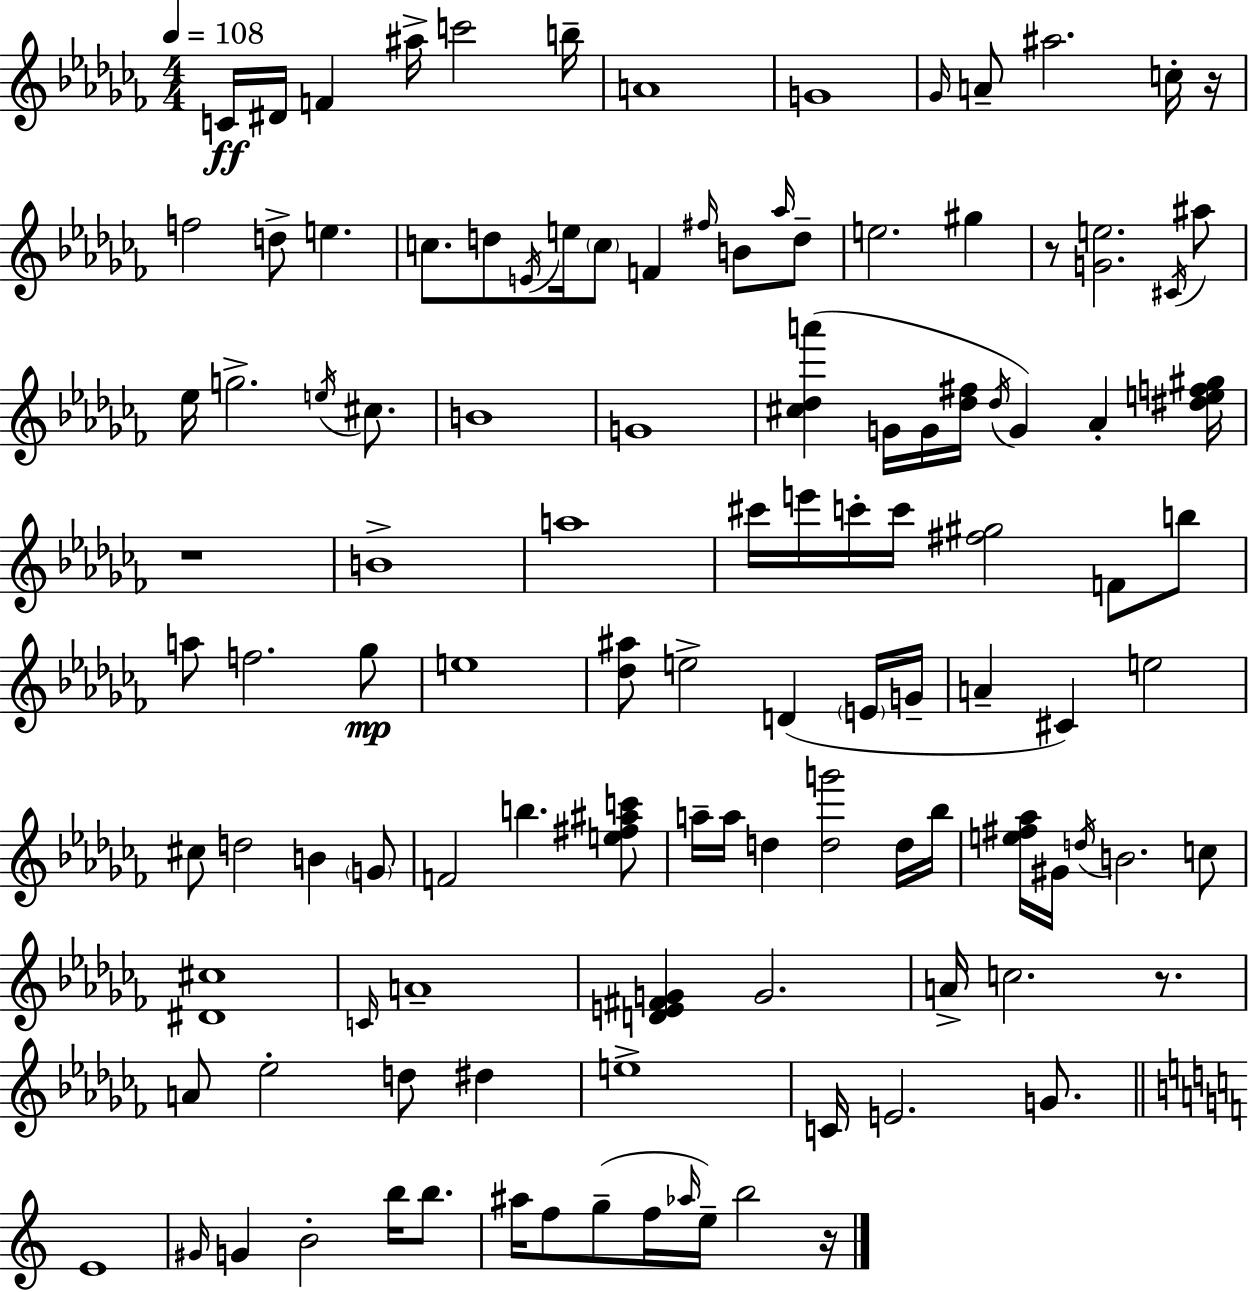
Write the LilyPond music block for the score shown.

{
  \clef treble
  \numericTimeSignature
  \time 4/4
  \key aes \minor
  \tempo 4 = 108
  c'16\ff dis'16 f'4 ais''16-> c'''2 b''16-- | a'1 | g'1 | \grace { ges'16 } a'8-- ais''2. c''16-. r16 | \break f''2 d''8-> e''4. | c''8. d''8 \acciaccatura { e'16 } e''16 \parenthesize c''8 f'4 \grace { fis''16 } b'8 \grace { aes''16 } d''8-- | e''2. gis''4 | r8 <g' e''>2. \acciaccatura { cis'16 } ais''8 | \break ees''16 g''2.-> \acciaccatura { e''16 } cis''8. | b'1 | g'1 | <cis'' des'' a'''>4( g'16 g'16 <des'' fis''>16 \acciaccatura { des''16 }) g'4 aes'4-. <dis'' e'' f'' gis''>16 | \break r1 | b'1-> | a''1 | cis'''16 e'''16 c'''16-. c'''16 <fis'' gis''>2 f'8 b''8 | \break a''8 f''2. ges''8\mp | e''1 | <des'' ais''>8 e''2-> d'4( \parenthesize e'16 g'16-- | a'4-- cis'4) e''2 | \break cis''8 d''2 b'4 \parenthesize g'8 | f'2 b''4. <e'' fis'' ais'' c'''>8 | a''16-- a''16 d''4 <d'' g'''>2 d''16 bes''16 | <e'' fis'' aes''>16 gis'16 \acciaccatura { d''16 } b'2. c''8 | \break <dis' cis''>1 | \grace { c'16 } a'1-- | <d' e' fis' g'>4 g'2. | a'16-> c''2. r8. | \break a'8 ees''2-. d''8 dis''4 | e''1-> | c'16 e'2. g'8. | \bar "||" \break \key c \major e'1 | \grace { gis'16 } g'4 b'2-. b''16 b''8. | ais''16 f''8 g''8--( f''16 \grace { aes''16 } e''16--) b''2 r16 | \bar "|."
}